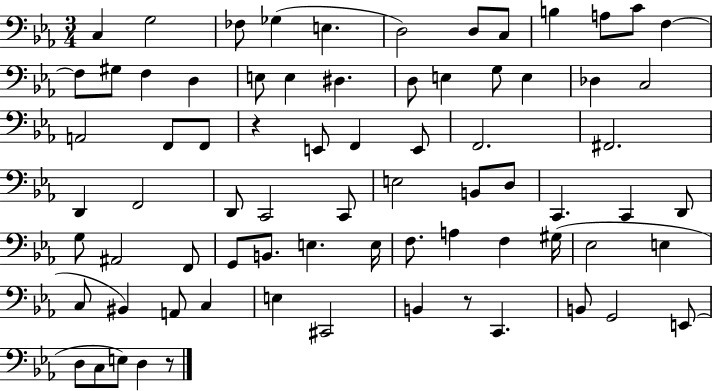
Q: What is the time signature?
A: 3/4